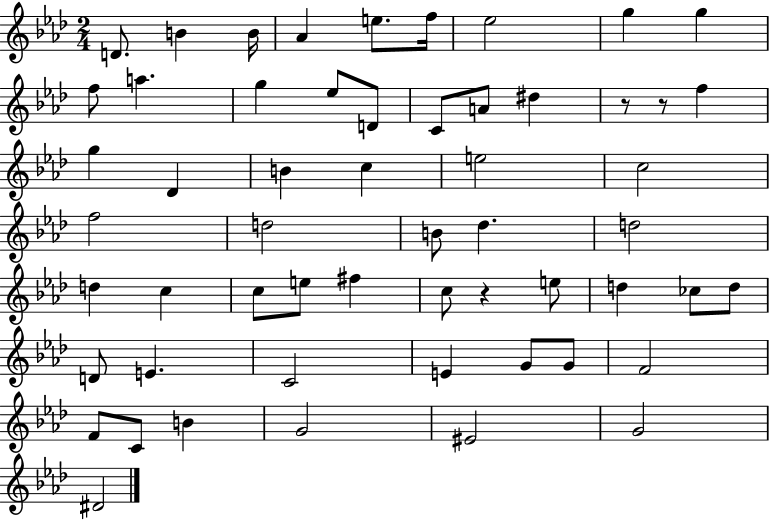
D4/e. B4/q B4/s Ab4/q E5/e. F5/s Eb5/h G5/q G5/q F5/e A5/q. G5/q Eb5/e D4/e C4/e A4/e D#5/q R/e R/e F5/q G5/q Db4/q B4/q C5/q E5/h C5/h F5/h D5/h B4/e Db5/q. D5/h D5/q C5/q C5/e E5/e F#5/q C5/e R/q E5/e D5/q Cb5/e D5/e D4/e E4/q. C4/h E4/q G4/e G4/e F4/h F4/e C4/e B4/q G4/h E#4/h G4/h D#4/h